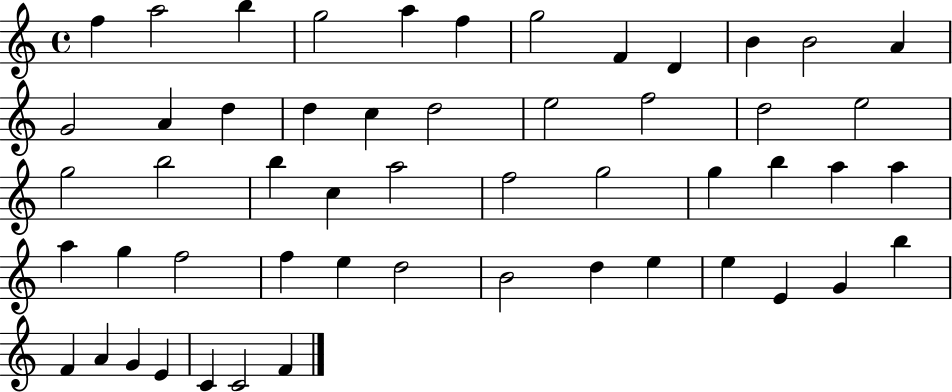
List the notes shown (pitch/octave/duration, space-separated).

F5/q A5/h B5/q G5/h A5/q F5/q G5/h F4/q D4/q B4/q B4/h A4/q G4/h A4/q D5/q D5/q C5/q D5/h E5/h F5/h D5/h E5/h G5/h B5/h B5/q C5/q A5/h F5/h G5/h G5/q B5/q A5/q A5/q A5/q G5/q F5/h F5/q E5/q D5/h B4/h D5/q E5/q E5/q E4/q G4/q B5/q F4/q A4/q G4/q E4/q C4/q C4/h F4/q